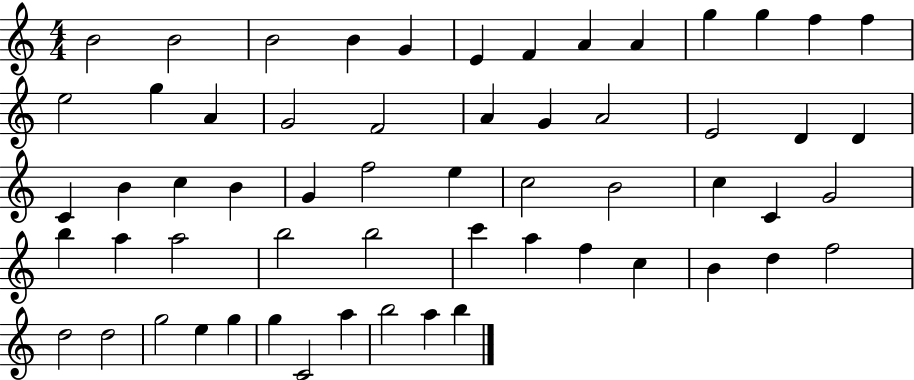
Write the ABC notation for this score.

X:1
T:
M:4/4
L:1/8
K:C
B4 B4 | B4 B2 G2 | E2 F2 A2 A2 | g2 g2 f2 f2 |
e4 g2 A2 | G4 F4 | A2 G2 A4 | E4 D2 D2 |
C2 B2 c2 B2 | G2 f4 e2 | c4 B4 | c2 C2 G4 |
b2 a2 a4 | b4 b4 | c'2 a2 f2 c2 | B2 d2 f4 |
d4 d4 | g4 e2 g2 | g2 C4 a2 | b4 a2 b2 |]